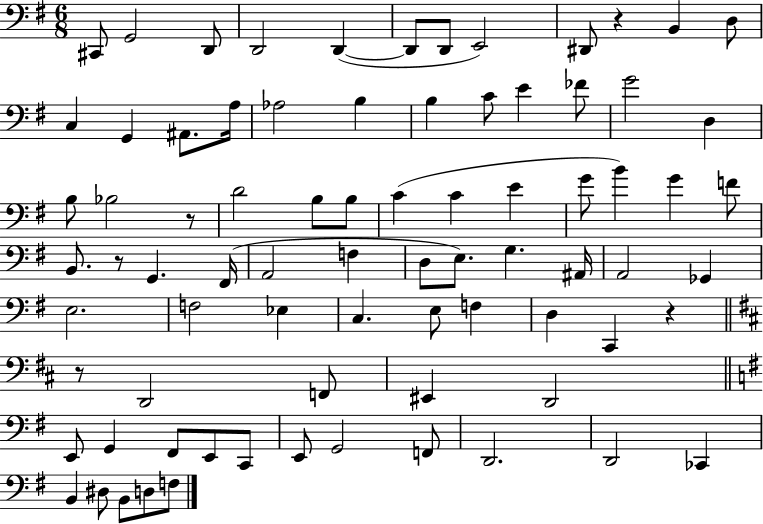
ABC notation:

X:1
T:
M:6/8
L:1/8
K:G clef=bass
^C,, G,,4 D,, | D,,4 (D,,2- | D,, D,, E,,4) | ^D,, z2 B,,2 =D, |
C,2 G,,2 ^A,,3/2 =A,/2 | _A,4 B,2 | B,2 C E2 _F | G4 D,2 |
B, _B,4 z | D4 B, B, | (C2 C2 E2 | G B2) G2 =F |
B,,3/2 z G,,3 (F,,/2 | A,,4 =F,2 | D, E,3/2) G,3 ^A,,/2 | A,,4 _G,,2 |
E,6 | =F,4 _E,2 | C,3 E, =F,2 | D,2 C,,2 z2 ||
K:D clef=bass
z D,,4 =F,, | ^E,,2 D,,4 ||
K:Em clef=bass
E,, G,,2 F,, E,, C,, | E,, G,,4 =F,, | D,,6 | D,,4 _C,,2 |
B,,2 ^D, B,, =D, =F, |]